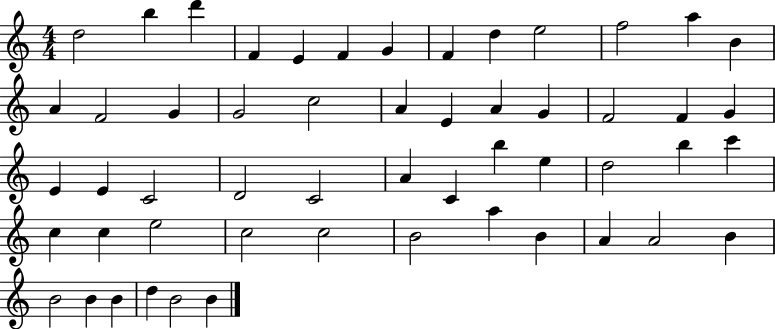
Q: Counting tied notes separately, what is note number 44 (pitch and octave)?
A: A5